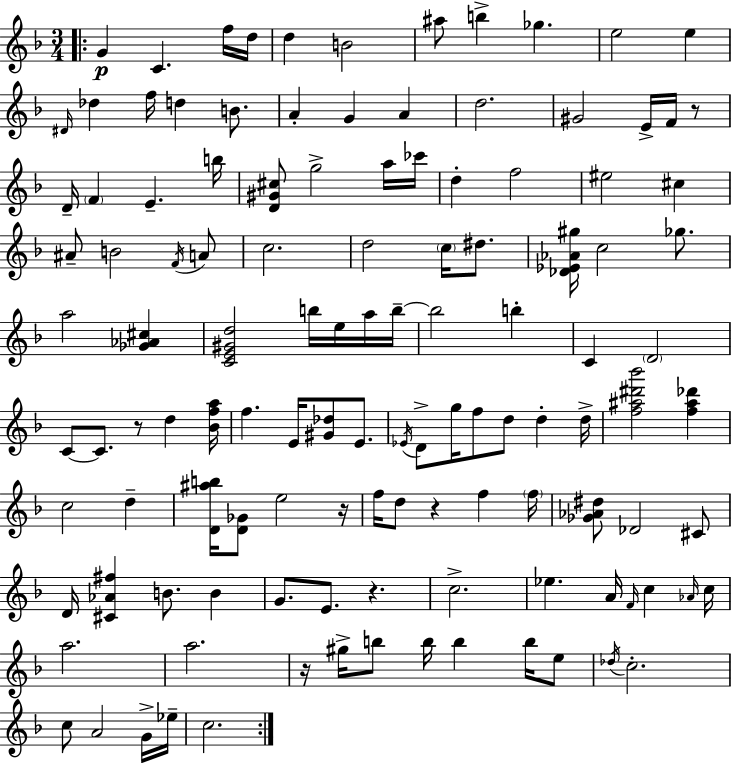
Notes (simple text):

G4/q C4/q. F5/s D5/s D5/q B4/h A#5/e B5/q Gb5/q. E5/h E5/q {D#4/s} Db5/q F5/s D5/q B4/e. A4/q G4/q A4/q D5/h. G#4/h E4/s F4/s R/e D4/s F4/q E4/q. B5/s [D4,G#4,C#5]/e G5/h A5/s Cb6/s D5/q F5/h E#5/h C#5/q A#4/e B4/h {F4/s} A4/e C5/h. D5/h C5/s D#5/e. [Db4,Eb4,Ab4,G#5]/s C5/h Gb5/e. A5/h [Gb4,Ab4,C#5]/q [C4,E4,G#4,D5]/h B5/s E5/s A5/s B5/s B5/h B5/q C4/q D4/h C4/e C4/e. R/e D5/q [Bb4,F5,A5]/s F5/q. E4/s [G#4,Db5]/e E4/e. {Eb4/s} D4/e G5/s F5/e D5/e D5/q D5/s [F5,A#5,D#6,Bb6]/h [F5,A#5,Db6]/q C5/h D5/q [D4,A#5,B5]/s [D4,Gb4]/e E5/h R/s F5/s D5/e R/q F5/q F5/s [Gb4,Ab4,D#5]/e Db4/h C#4/e D4/s [C#4,Ab4,F#5]/q B4/e. B4/q G4/e. E4/e. R/q. C5/h. Eb5/q. A4/s {F4/s} C5/q {Ab4/s} C5/s A5/h. A5/h. R/s G#5/s B5/e B5/s B5/q B5/s E5/e {Db5/s} C5/h. C5/e A4/h G4/s Eb5/s C5/h.